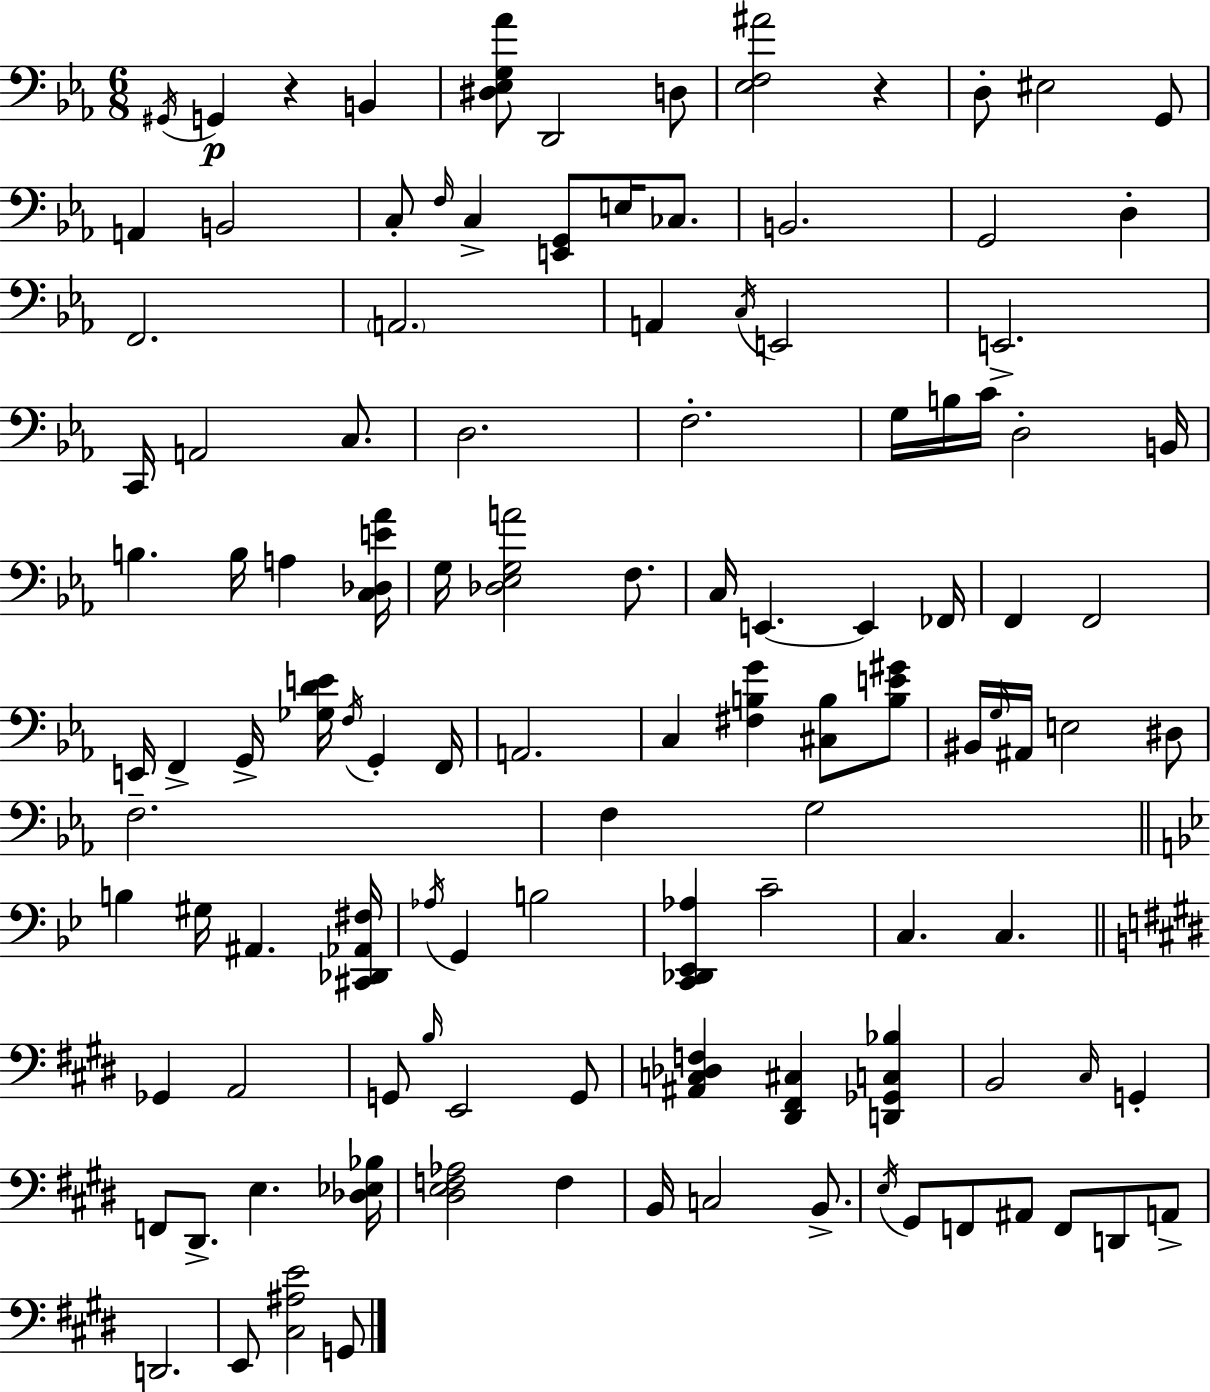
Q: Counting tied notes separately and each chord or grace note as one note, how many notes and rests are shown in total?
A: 115